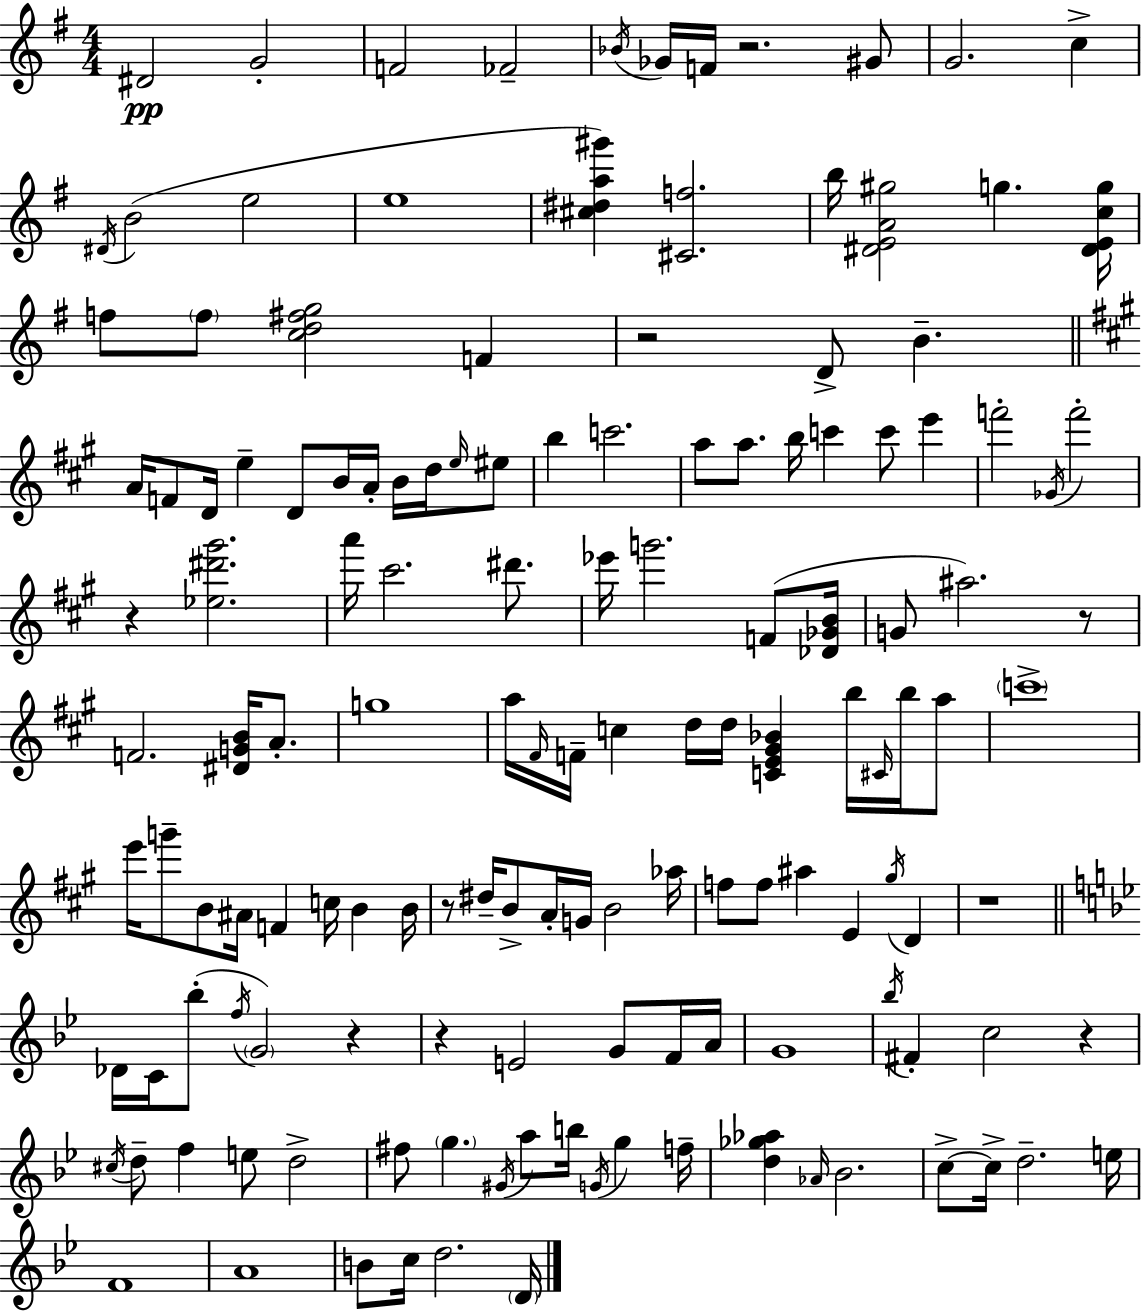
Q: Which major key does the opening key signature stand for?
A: G major